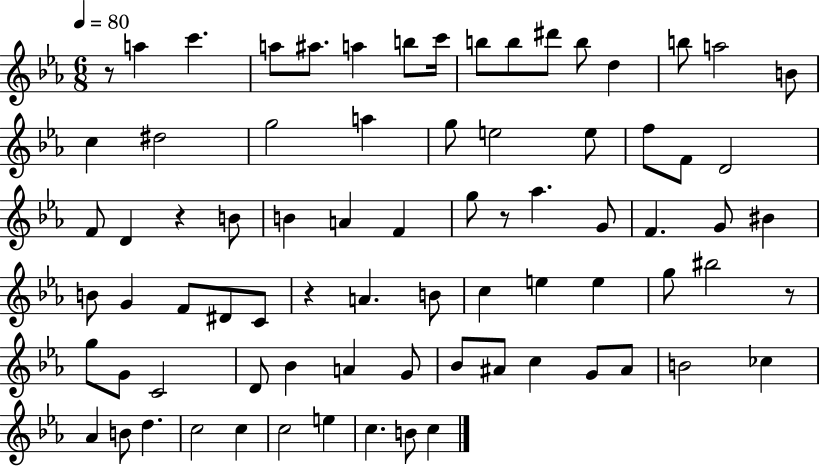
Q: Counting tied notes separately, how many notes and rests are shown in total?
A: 78